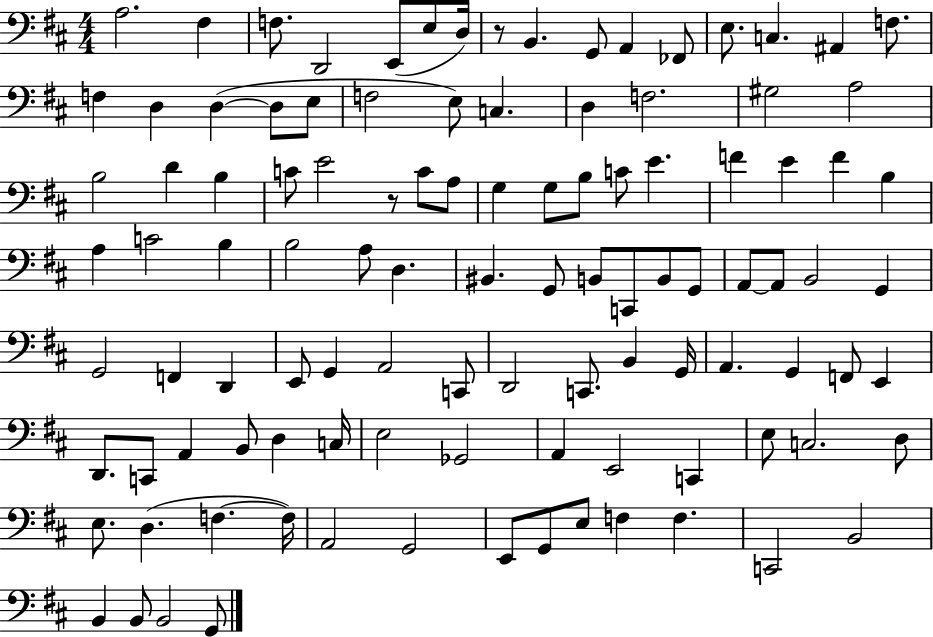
{
  \clef bass
  \numericTimeSignature
  \time 4/4
  \key d \major
  a2. fis4 | f8. d,2 e,8( e8 d16) | r8 b,4. g,8 a,4 fes,8 | e8. c4. ais,4 f8. | \break f4 d4 d4~( d8 e8 | f2 e8) c4. | d4 f2. | gis2 a2 | \break b2 d'4 b4 | c'8 e'2 r8 c'8 a8 | g4 g8 b8 c'8 e'4. | f'4 e'4 f'4 b4 | \break a4 c'2 b4 | b2 a8 d4. | bis,4. g,8 b,8 c,8 b,8 g,8 | a,8~ a,8 b,2 g,4 | \break g,2 f,4 d,4 | e,8 g,4 a,2 c,8 | d,2 c,8. b,4 g,16 | a,4. g,4 f,8 e,4 | \break d,8. c,8 a,4 b,8 d4 c16 | e2 ges,2 | a,4 e,2 c,4 | e8 c2. d8 | \break e8. d4.( f4.~ f16) | a,2 g,2 | e,8 g,8 e8 f4 f4. | c,2 b,2 | \break b,4 b,8 b,2 g,8 | \bar "|."
}